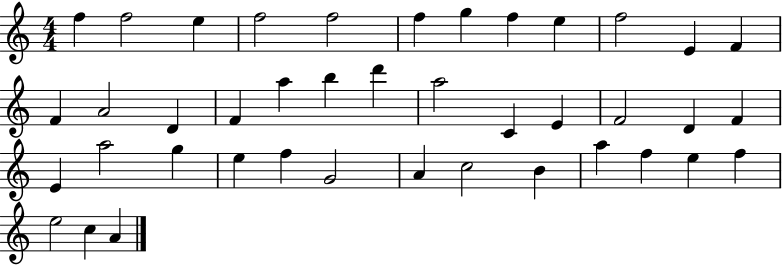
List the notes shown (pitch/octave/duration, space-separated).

F5/q F5/h E5/q F5/h F5/h F5/q G5/q F5/q E5/q F5/h E4/q F4/q F4/q A4/h D4/q F4/q A5/q B5/q D6/q A5/h C4/q E4/q F4/h D4/q F4/q E4/q A5/h G5/q E5/q F5/q G4/h A4/q C5/h B4/q A5/q F5/q E5/q F5/q E5/h C5/q A4/q